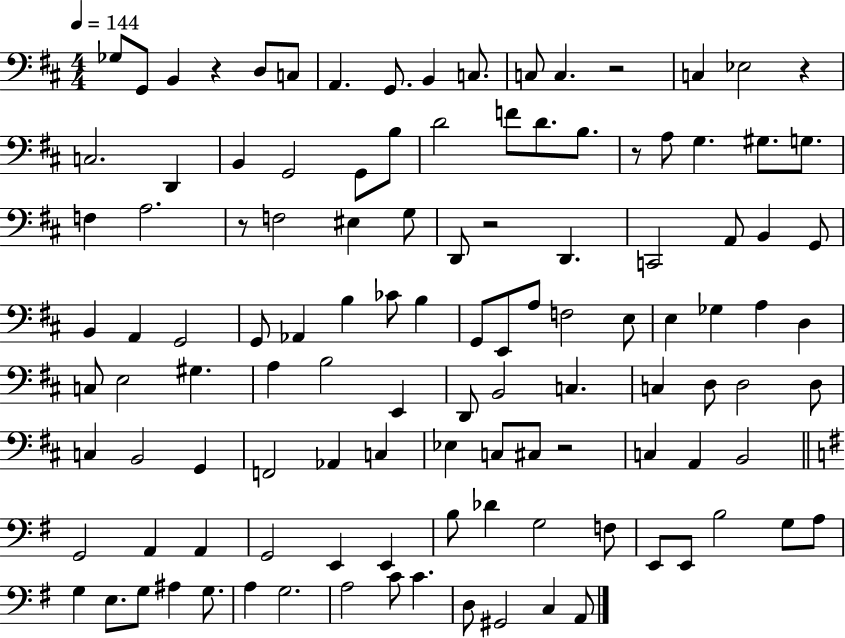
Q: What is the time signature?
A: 4/4